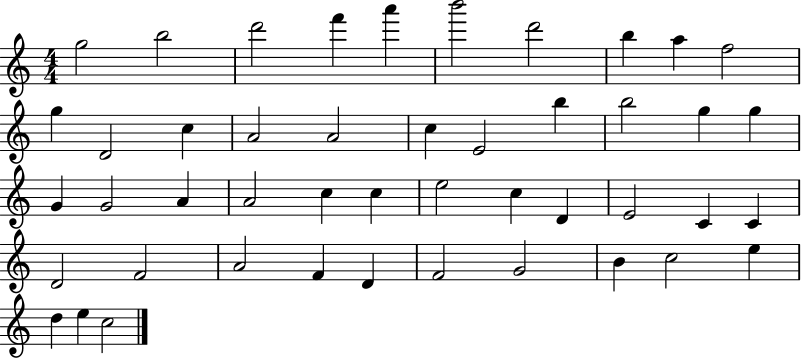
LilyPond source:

{
  \clef treble
  \numericTimeSignature
  \time 4/4
  \key c \major
  g''2 b''2 | d'''2 f'''4 a'''4 | b'''2 d'''2 | b''4 a''4 f''2 | \break g''4 d'2 c''4 | a'2 a'2 | c''4 e'2 b''4 | b''2 g''4 g''4 | \break g'4 g'2 a'4 | a'2 c''4 c''4 | e''2 c''4 d'4 | e'2 c'4 c'4 | \break d'2 f'2 | a'2 f'4 d'4 | f'2 g'2 | b'4 c''2 e''4 | \break d''4 e''4 c''2 | \bar "|."
}